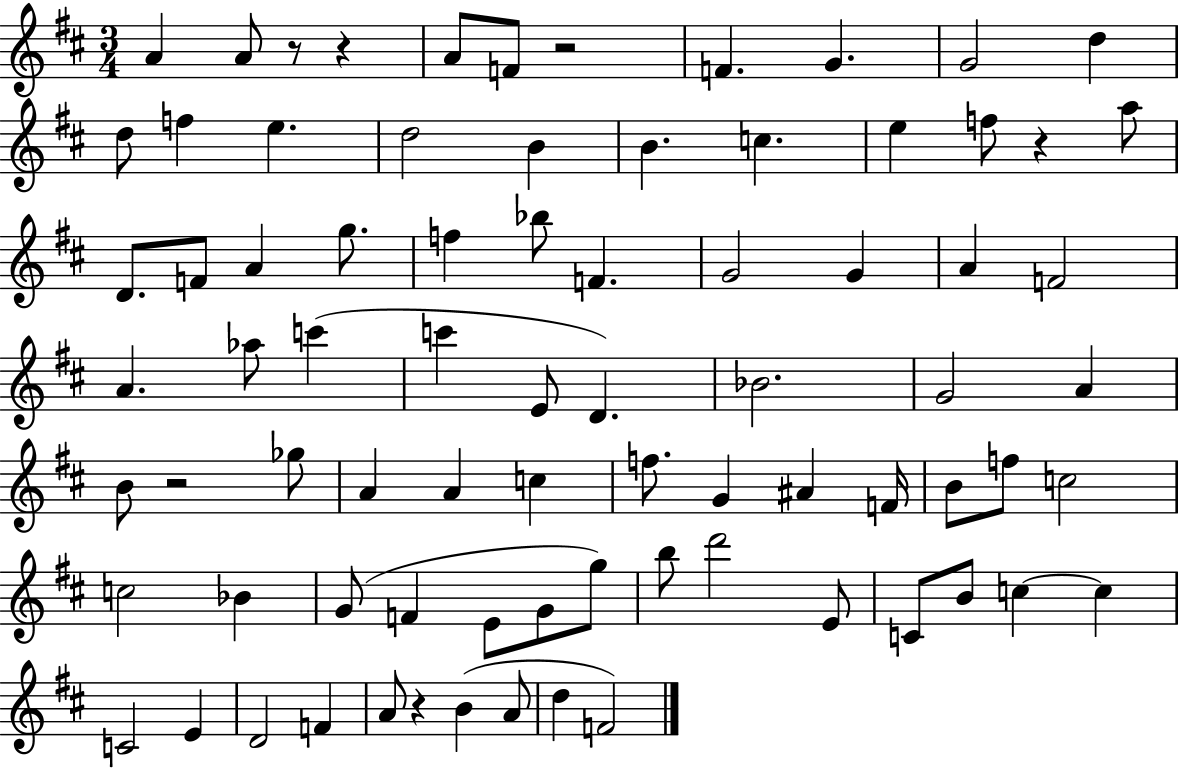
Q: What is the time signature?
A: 3/4